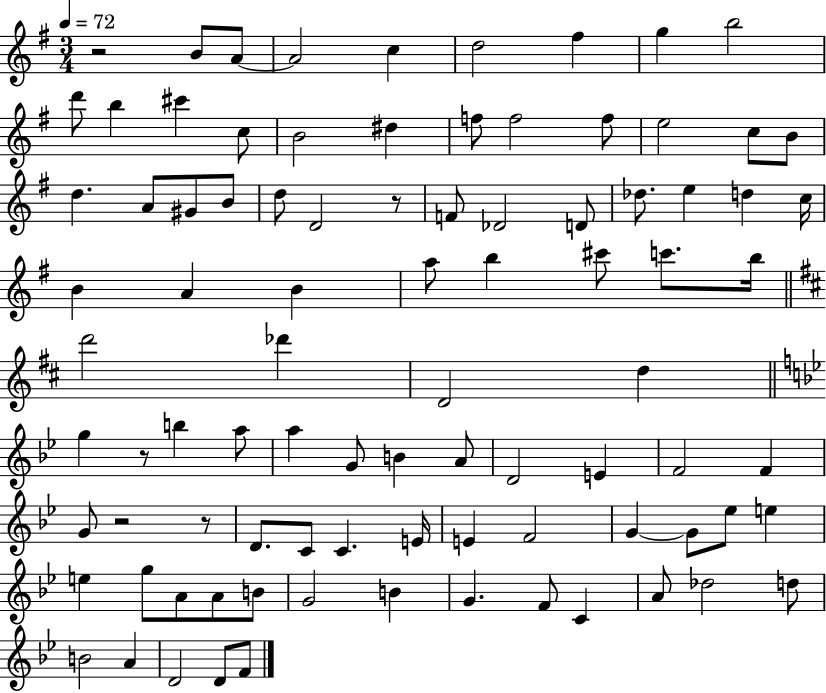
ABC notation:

X:1
T:
M:3/4
L:1/8
Q:1/4=72
K:G
z4 B A- | A4 c2 | d4 f2 | g2 b4 |
d' b2 ^c'2 =c | B4 ^d2 | =f =f4 =f | e4 c B |
d3 A ^G B | d D4 z | =F _D4 =D | _d3/2 e2 =d2 c/2 |
B2 A2 B2 | a b2 ^c' =c'3/2 b/2 ||
K:D
d'4 _d'2 | D4 d2 ||
K:Bb
g2 z =b2 a | a2 G =B2 A | D4 =E2 | F4 F2 |
G z4 z | D3/2 C C3 =E/2 | =E2 F4 | G2- G e =e2 |
=e2 g A A =B | G4 =B2 | G3 F C2 | A _d4 =d |
=B4 A2 | D4 D F |]